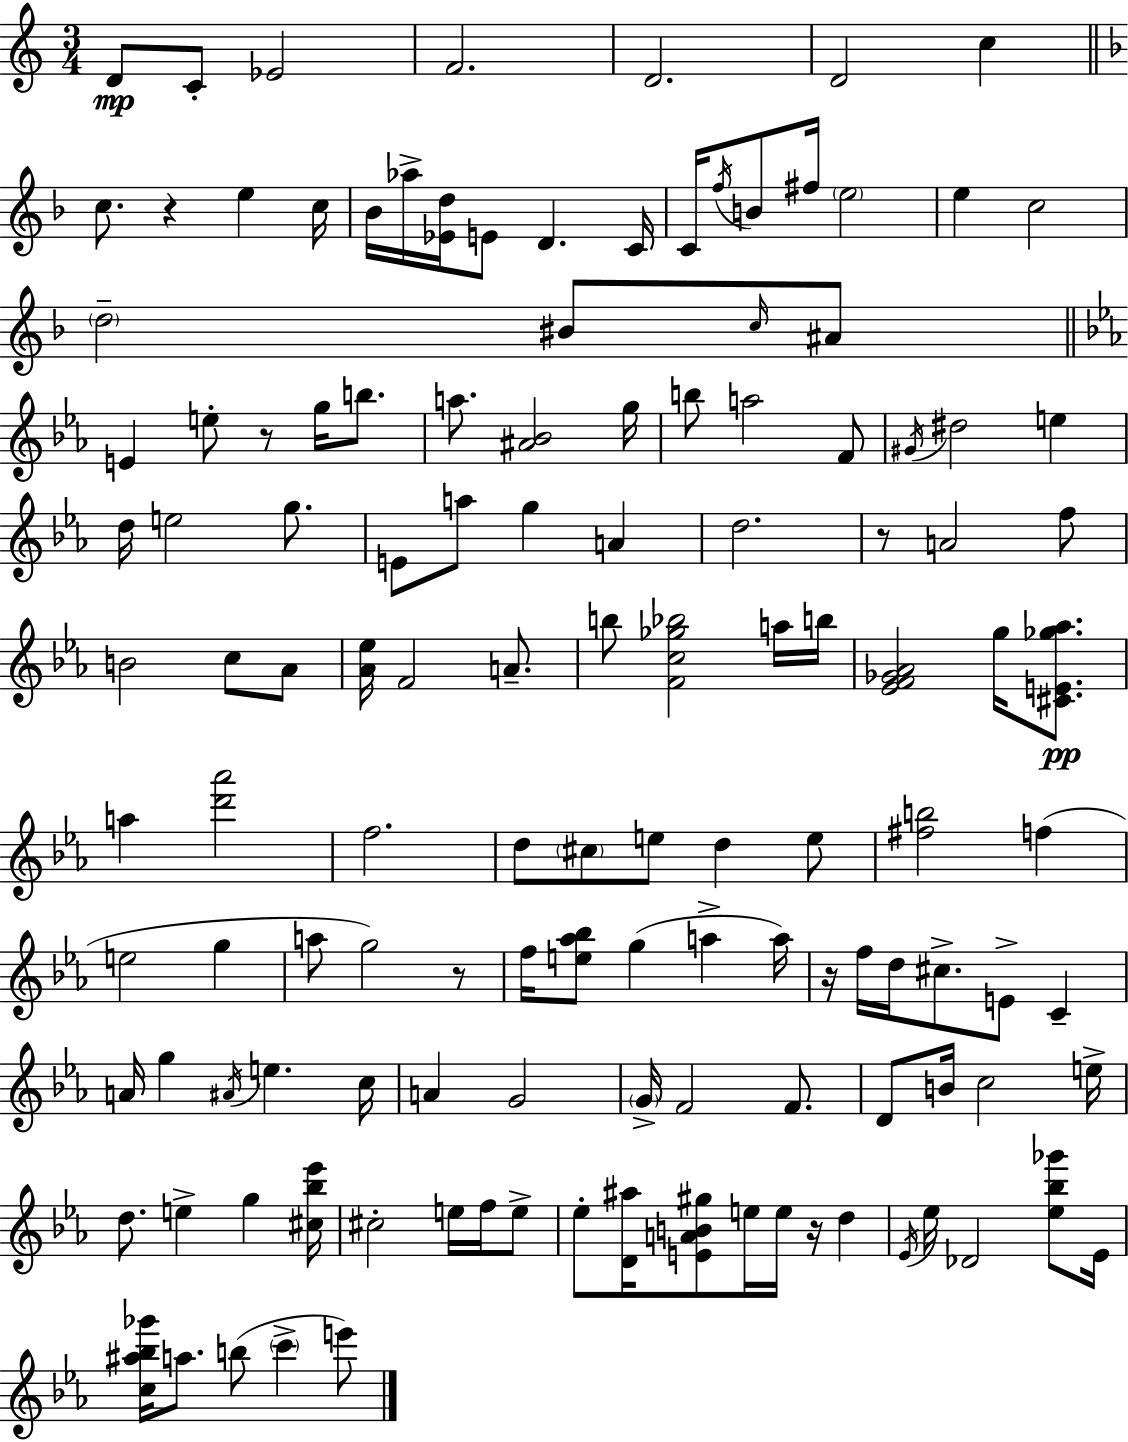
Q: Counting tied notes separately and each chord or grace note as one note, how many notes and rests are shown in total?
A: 131